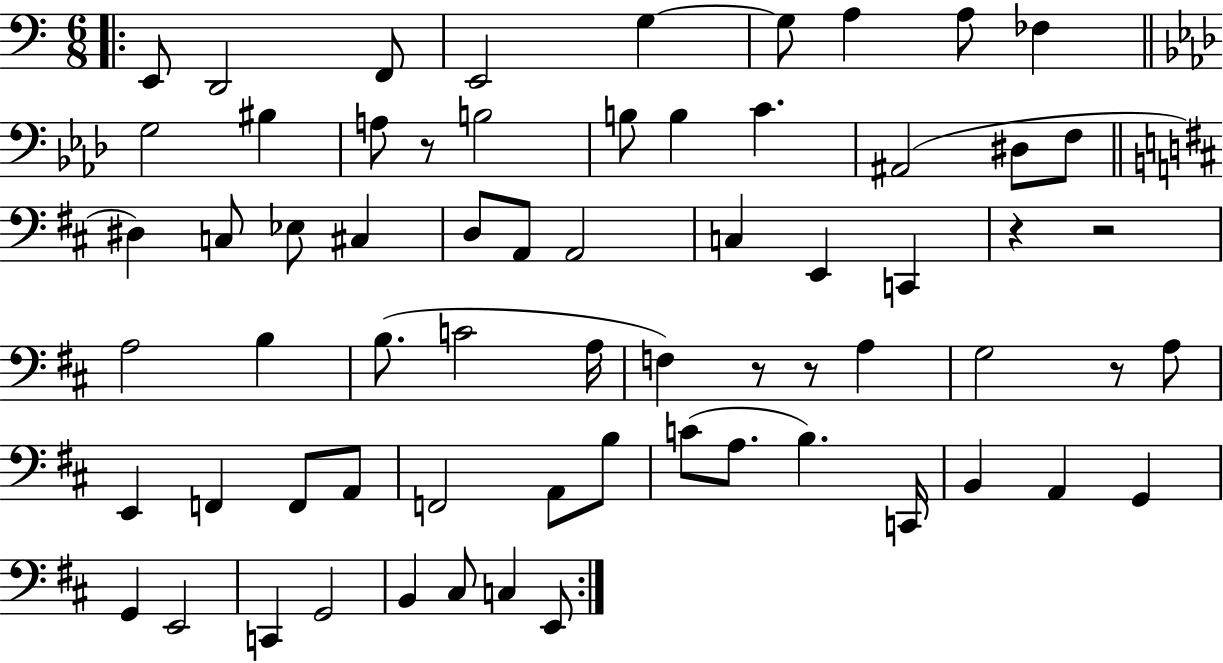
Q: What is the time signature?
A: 6/8